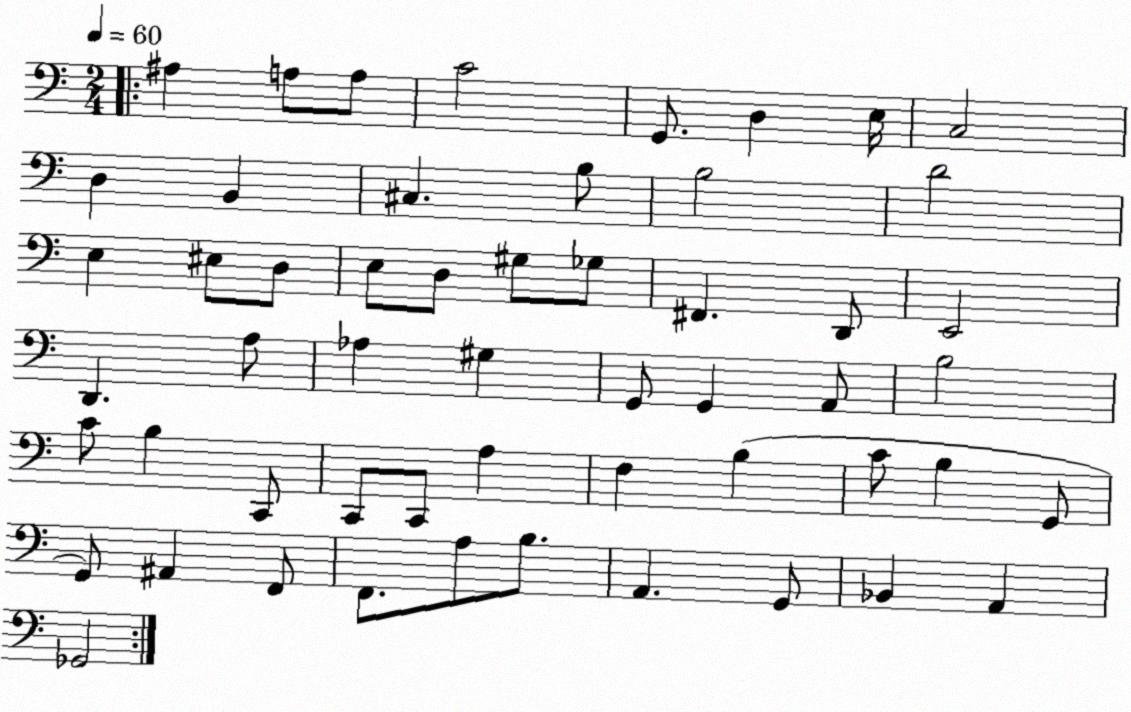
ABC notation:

X:1
T:
M:2/4
L:1/8
Q:1/4=60
K:C clef=bass
|: ^A,2 =A, =A, | C4 | G,,3/2 D,2 E,/2 | C,4 |
D,2 B,,2 | ^C,3 B, | B,4 | D4 |
E,2 ^E, D, | E, D, ^G, _G, | ^F,,3 D,, | E,,4 |
D,,3 A, | _A,2 ^G,2 | G,, G,,2 A,, | B,4 |
C B,2 C,, | C,, C,, A,2 | F,2 (B,2 | C B,2 G,, |
G,,) ^A,,2 F,, | F,,3/2 A, B,3/2 | A,,3 G,, | _B,,2 A,,2 |
_G,,4 :|